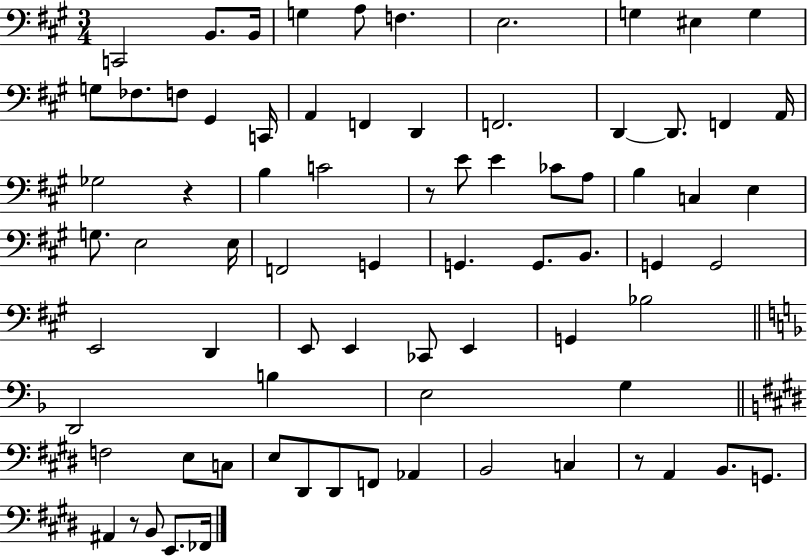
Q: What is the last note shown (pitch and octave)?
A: Fb2